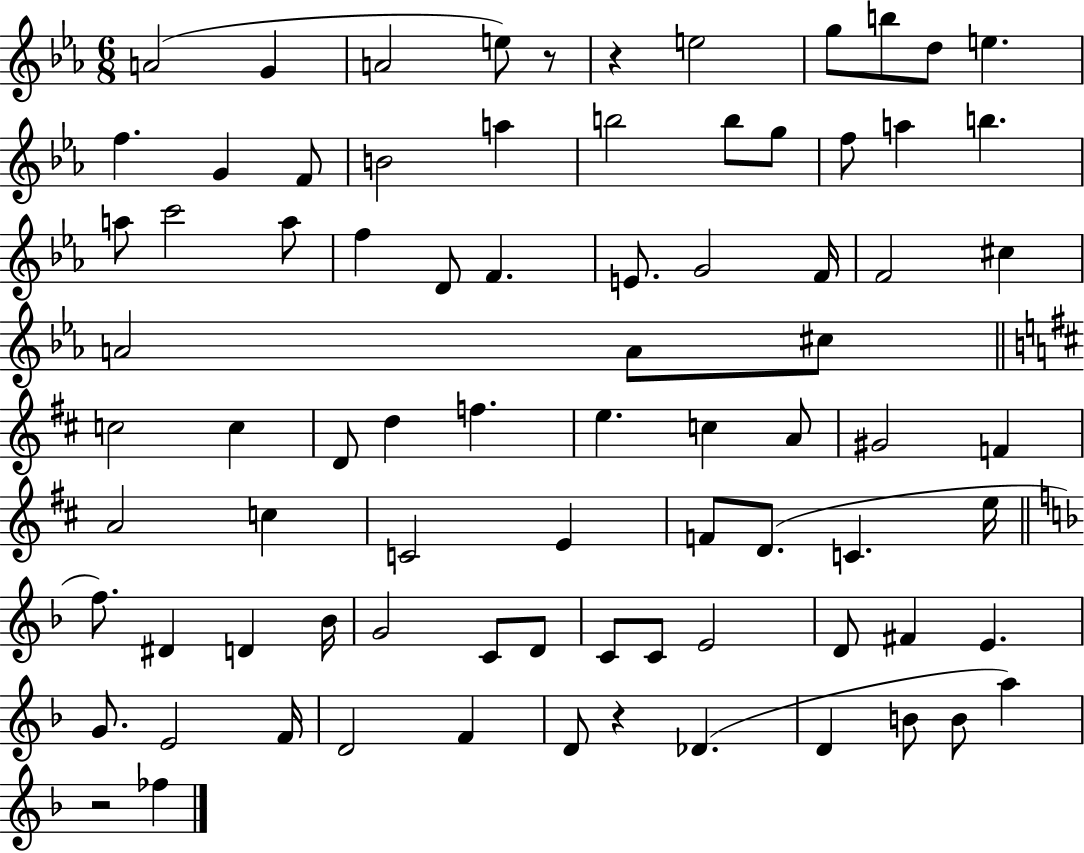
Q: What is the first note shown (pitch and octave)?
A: A4